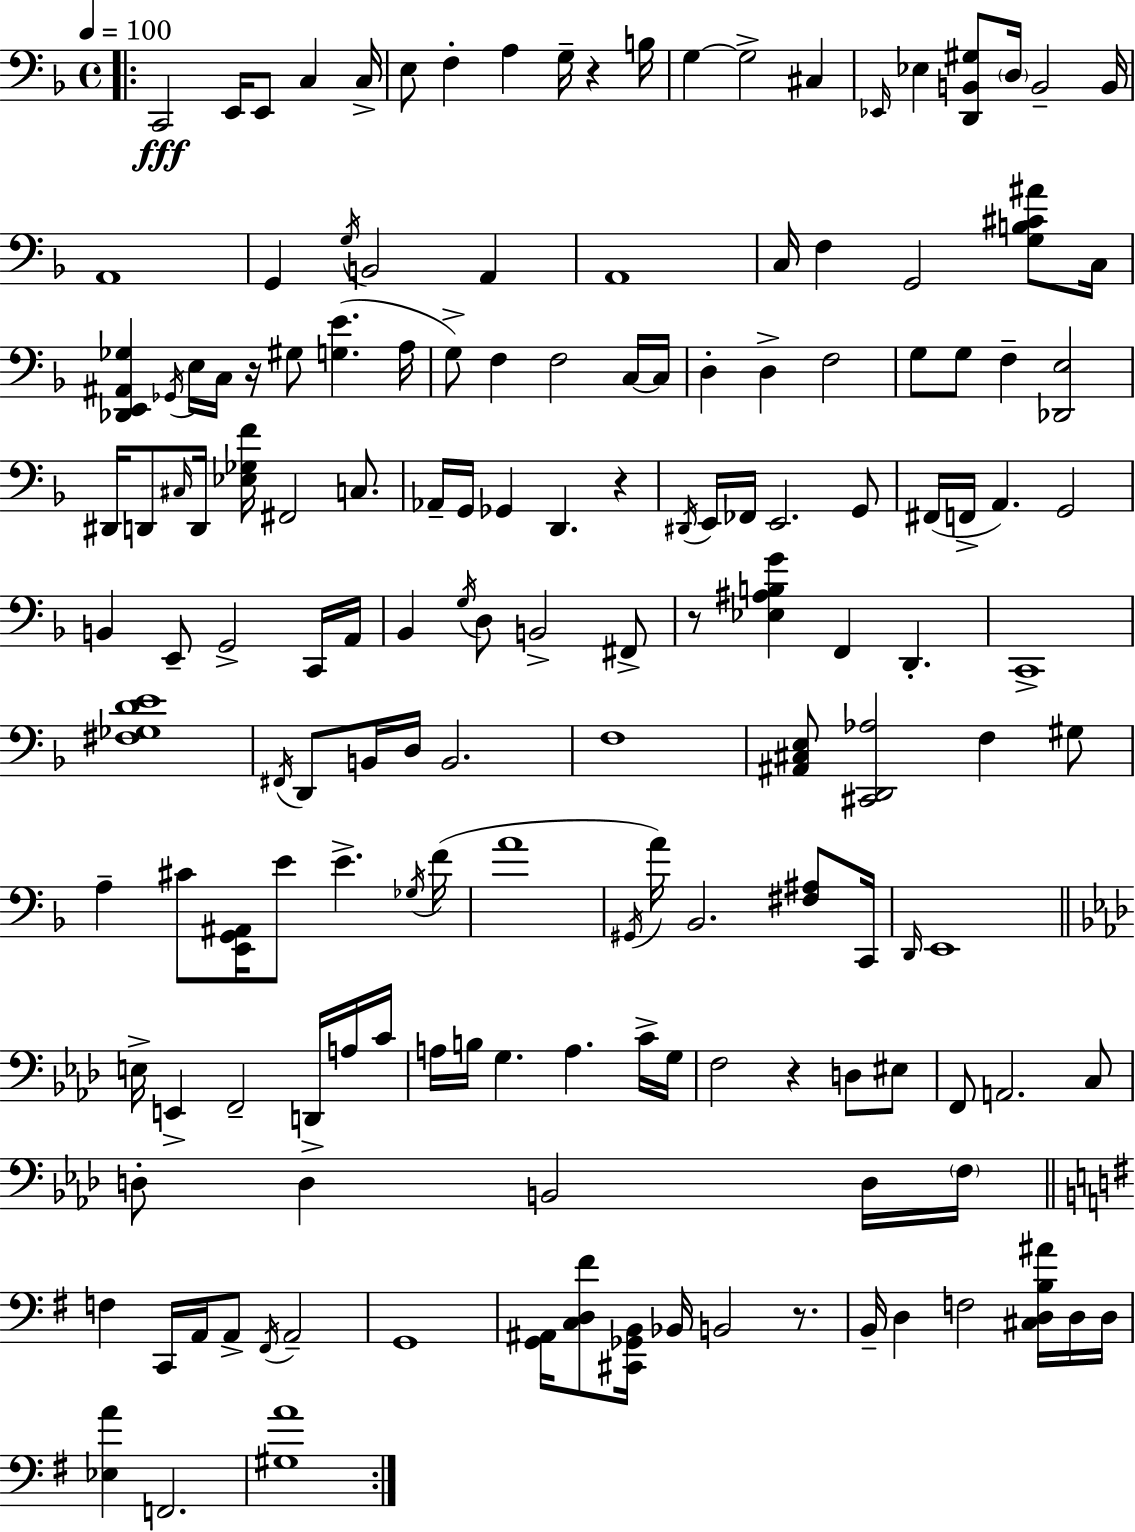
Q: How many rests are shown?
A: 6